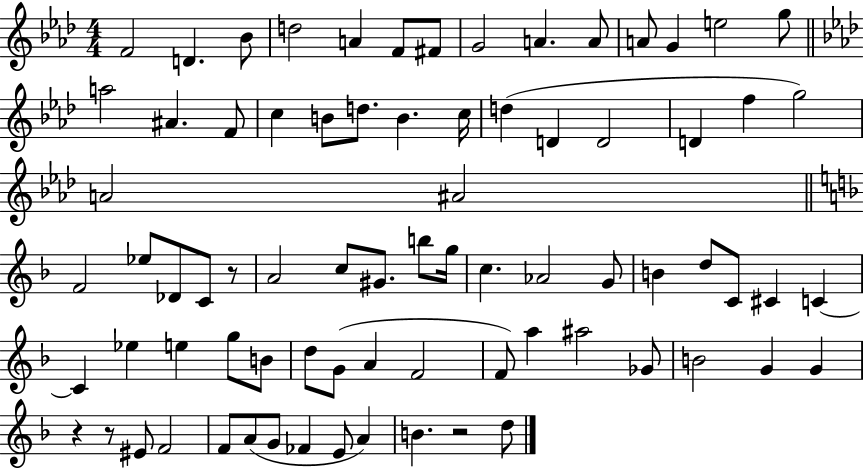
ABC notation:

X:1
T:
M:4/4
L:1/8
K:Ab
F4 =D3 B | =d4 =A2 F ^F | G4 =A3 =A | =A G2 =e4 g ||
K:Fm
=a4 ^A3 F | c2 =B =d3/2 =B3 c/2 | (=d2 =D2 =D4 | =D2 f2 g4) |
=A4 ^A4 ||
K:F
F4 _e _D C z | A4 c ^G3/2 =b =g/2 | c3 _A4 G | =B2 d C ^C2 =C2- |
C2 _e2 =e2 g =B | d (G A2 F4 | F) a2 ^a4 _G | =B4 G2 G2 |
z2 z ^E F4 | F (A G _F2 E A2) | =B3 z4 d |]